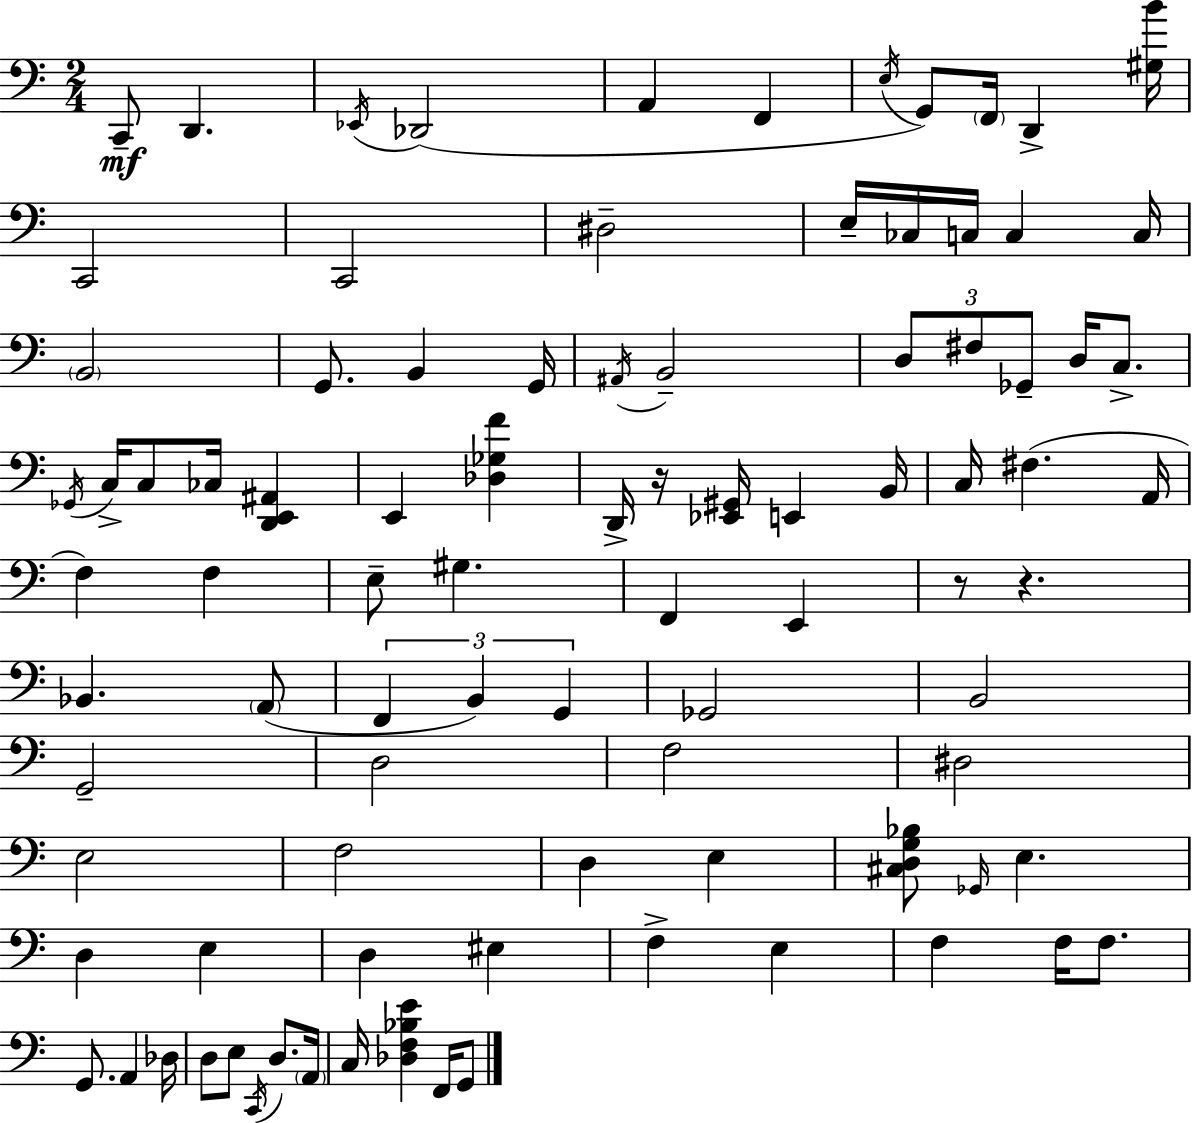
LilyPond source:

{
  \clef bass
  \numericTimeSignature
  \time 2/4
  \key a \minor
  c,8--\mf d,4. | \acciaccatura { ees,16 }( des,2 | a,4 f,4 | \acciaccatura { e16 }) g,8 \parenthesize f,16 d,4-> <gis b'>16 | \break c,2 | c,2 | dis2-- | e16-- ces16 c16 c4 c16 | \break \parenthesize b,2 | g,8. b,4 g,16 | \acciaccatura { ais,16 } b,2-- | \tuplet 3/2 { d8 fis8 ges,8-- } d16 c8.-> | \break \acciaccatura { ges,16 } c16-> c8 ces16 <d, e, ais,>4 | e,4 <des ges f'>4 | d,16-> r16 <ees, gis,>16 e,4 b,16 | c16 fis4.( a,16 | \break f4) f4 | e8-- gis4. | f,4 e,4 | r8 r4. | \break bes,4. \parenthesize a,8( | \tuplet 3/2 { f,4 b,4) g,4 } | ges,2 | b,2 | \break g,2-- | d2 | f2 | dis2 | \break e2 | f2 | d4 e4 | <cis d g bes>8 \grace { ges,16 } e4. | \break d4 e4 | d4 eis4 | f4-> e4 | f4 f16 f8. | \break g,8. a,4 des16 | d8 e8 \acciaccatura { c,16 } d8. \parenthesize a,16 | c16 <des f bes e'>4 f,16 g,8 | \bar "|."
}